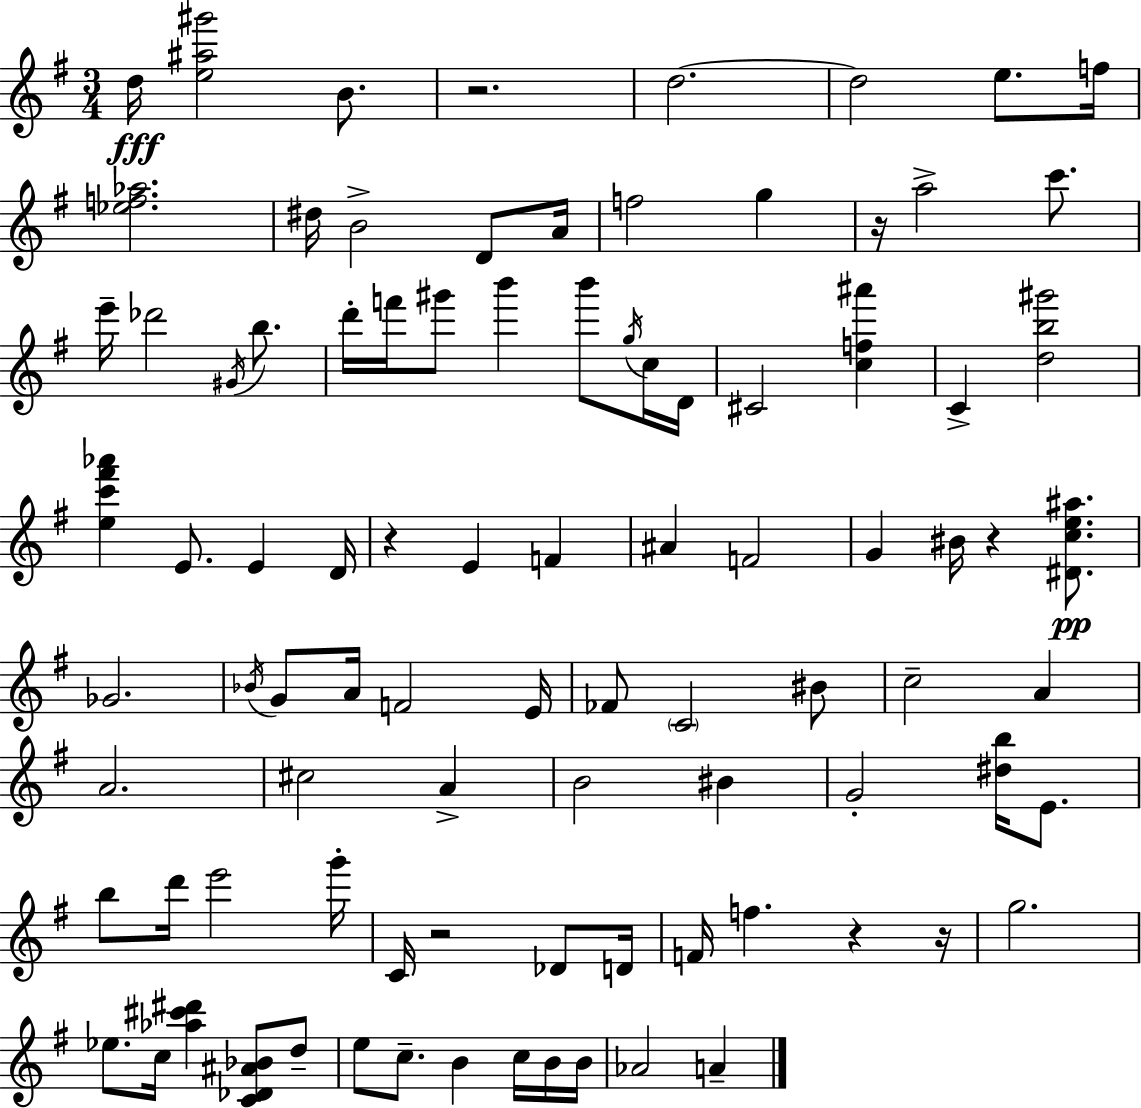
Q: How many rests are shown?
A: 7